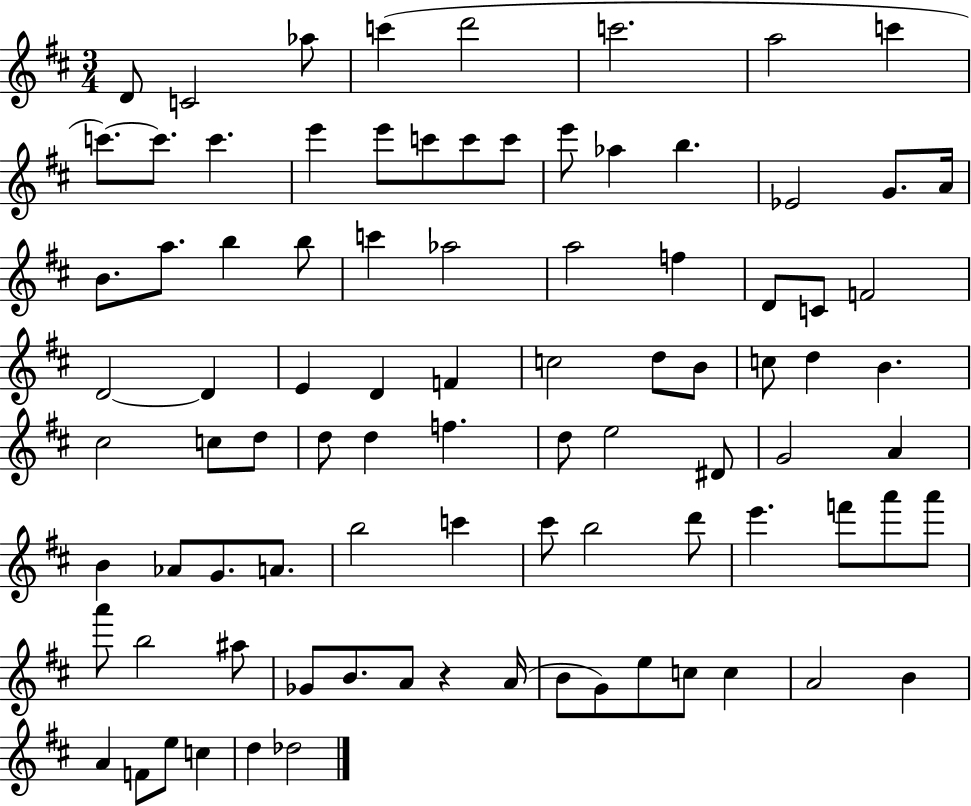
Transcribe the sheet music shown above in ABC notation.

X:1
T:
M:3/4
L:1/8
K:D
D =C4 _a | (=c'2 d'4 | =c'6 | a4 =c'2 |
=c'3/2-) =c'3/2 =c'3 | e'2 e' =c' =c' =c' | e' _a2 b3 | _E4 G3/2 A/2 |
B3/2 a3/2 b2 b | =c'2 _a4 | a4 =f2 | D =C =F4 |
D4- D2 | E2 D2 =F2 | =c4 d B | =c d2 B3 |
c4 =c d | d d2 =f3 | d e4 ^D | G4 A2 |
B2 _A G3/2 =A3/2 | b4 =c'2 | c' b4 d' | e'3 =f' a' a' |
a' b4 ^a | _G B3/2 A z2 (A/2 | B G) e =c =c2 | A4 B2 |
A2 =F e =c2 | d2 _d4 |]